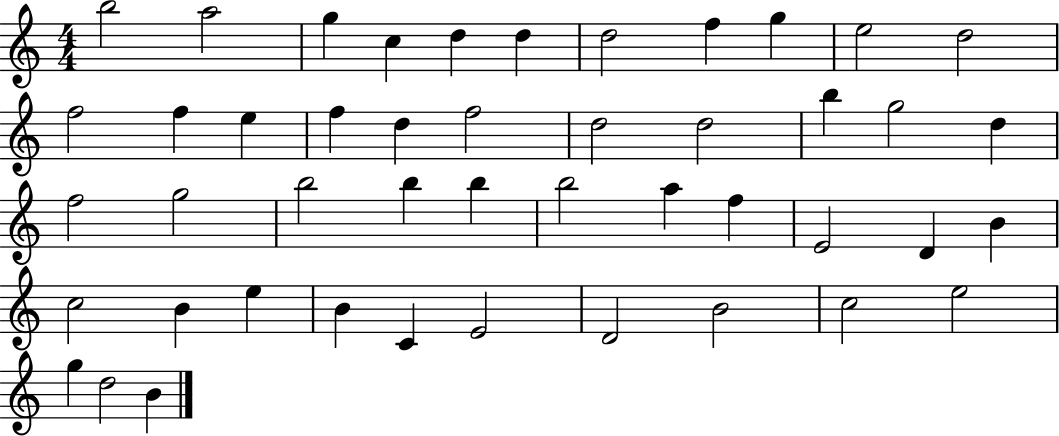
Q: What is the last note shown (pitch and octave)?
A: B4